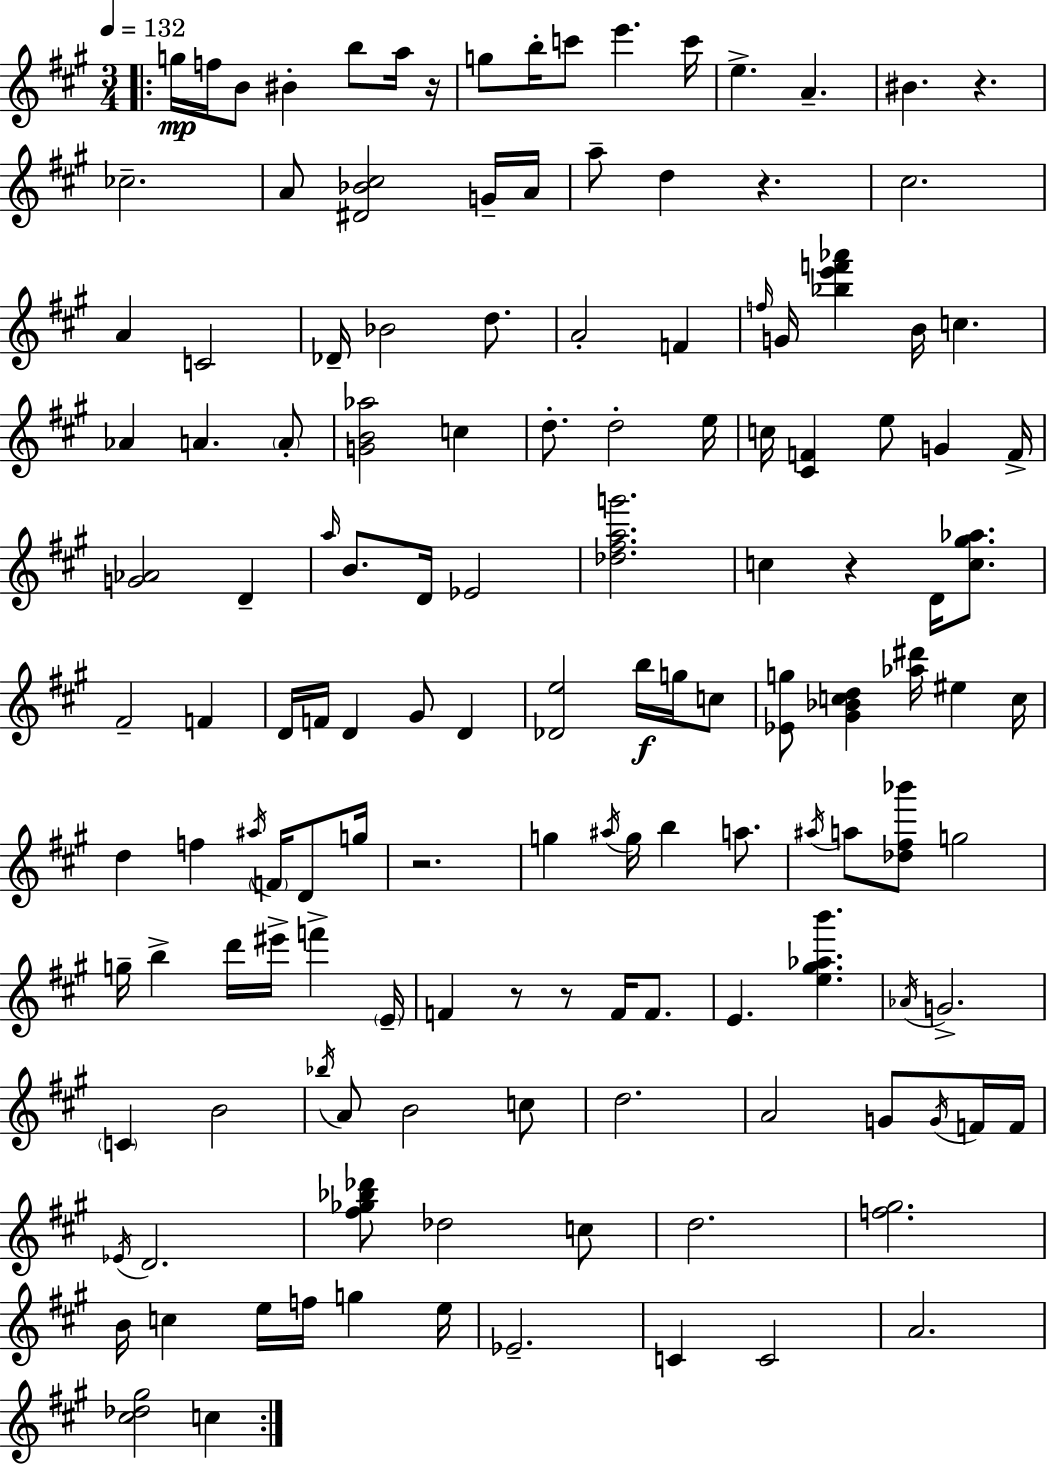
X:1
T:
M:3/4
L:1/8
Q:1/4=132
K:A
|: !mp!=g/2 =f/2 B .^B2 =b a/2 z/2 | =g .b/2 =c' e'3 =c'/2 | !accent!e3 !tenuto!A3 | ^B3 z3 |
!tenuto!_c6 | A [^D_Bc]4 !tenuto!=G/2 A/2 | !tenuto!a d2 z3 | c6 |
A2 =C4 | !tenuto!_D/2 _B4 =d3/2 | .A4 =F2 | {=f/2} =G/2 [_be'=f'_a']2 =B/2 =c3 |
_A2 =A3 .=A | [=GB_a]4 =c2 | .d3/2 .d4 e/2 | =c/2 [^C=F]2 e =G2 !accent!=F/2 |
[=G_A]4 !tenuto!D2 | {a/2} B3/2 D/2 _E4 | [_dfa=g']6 | =c2 z2 D/2 [=cg_a]3/2 |
!tenuto!F4 =F2 | D/2 =F/2 D2 G D2 | [_De]4 !f!b/2 =g/2 =c | [_E=g] [^G_B=cd]2 [_a^d']/2 ^e2 =c/2 |
d2 =f2 {/^a/2} =F/2 D =g/2 | z6 | =g2 {/^a/2} =g/2 b2 =a3/2 | {/^a/2} =a [_df_b'] =g4 |
!tenuto!=g/2 !accent!b2 d'/2 !accent!^e'/2 !accent!=f'2 !tenuto!=E/2 | =F2 z z =F/2 =F3/2 | E3 [eg_ab']3 | {/_A/2} !accent!=G6 |
=C2 B4 | {/_b/2} A =B4 =c | d6 | A4 =G {/=G/2} =F/2 =F/2 |
{/_E/2} D6 | [f_g_b_d'] _d4 =c | d6 | [=fg]6 |
B/2 =c2 e/2 =f/2 =g2 e/2 | !tenuto!_E6 | =C2 =C4 | A6 |
[c_dg]4 =c2 :|